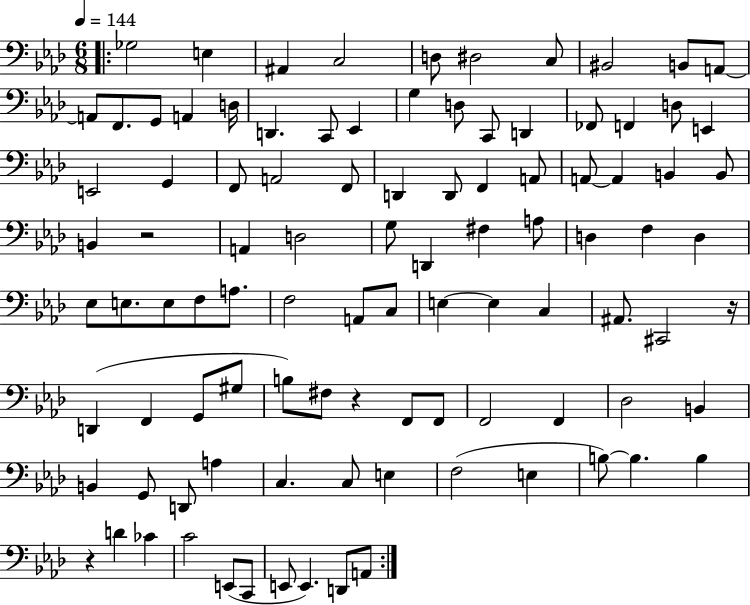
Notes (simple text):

Gb3/h E3/q A#2/q C3/h D3/e D#3/h C3/e B#2/h B2/e A2/e A2/e F2/e. G2/e A2/q D3/s D2/q. C2/e Eb2/q G3/q D3/e C2/e D2/q Fb2/e F2/q D3/e E2/q E2/h G2/q F2/e A2/h F2/e D2/q D2/e F2/q A2/e A2/e A2/q B2/q B2/e B2/q R/h A2/q D3/h G3/e D2/q F#3/q A3/e D3/q F3/q D3/q Eb3/e E3/e. E3/e F3/e A3/e. F3/h A2/e C3/e E3/q E3/q C3/q A#2/e. C#2/h R/s D2/q F2/q G2/e G#3/e B3/e F#3/e R/q F2/e F2/e F2/h F2/q Db3/h B2/q B2/q G2/e D2/e A3/q C3/q. C3/e E3/q F3/h E3/q B3/e B3/q. B3/q R/q D4/q Cb4/q C4/h E2/e C2/e E2/e E2/q. D2/e A2/e